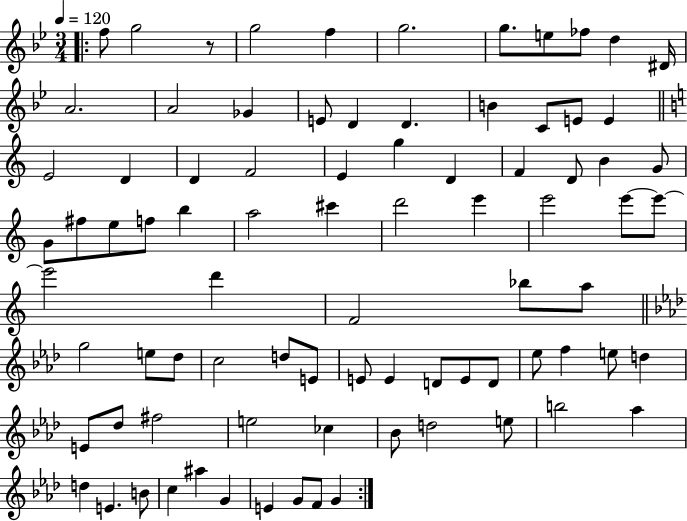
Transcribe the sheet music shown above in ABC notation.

X:1
T:
M:3/4
L:1/8
Q:1/4=120
K:Bb
|: f g4 z | g4 f2 | g6 | g3/2 =e _f d2 ^D/2 |
A6 | A4 _G2 | =E D2 D3 | =B2 C =E =E2 ||
K:Am
E4 D2 | D2 F4 | E2 g2 D2 | F2 D B2 G |
G ^f e =f b2 | a4 ^c'2 | d'4 e'2 | e'4 e'- e'- |
e'4 d'2 | F4 _b a ||
K:Ab
g4 =e d | c4 =d =E | =E =E2 =D =E =D | e f2 =e =d2 |
=E d ^f4 | =e4 _c2 | B =d4 =e | =b4 a2 |
=d2 =E3 =B | c2 ^a2 G2 | =E2 G F G2 :|